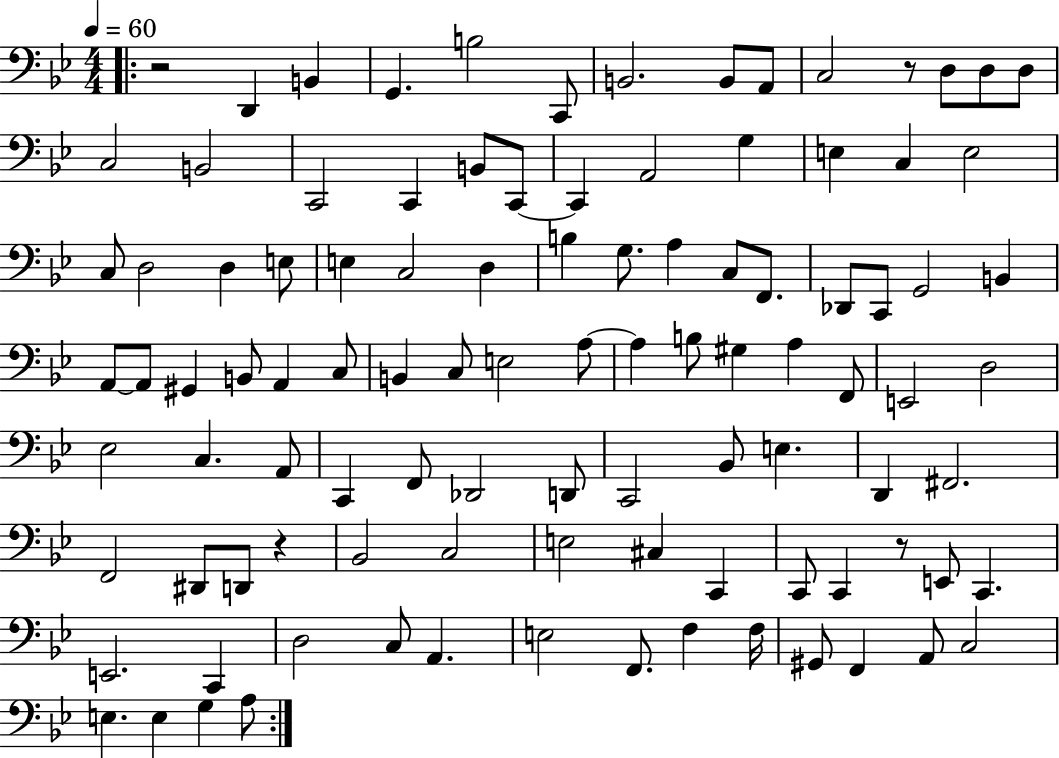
X:1
T:
M:4/4
L:1/8
Q:1/4=60
K:Bb clef=bass
|: z4 D,,2 =B,,2 | G,,3 =B,4 C,, | =B,,6 =B,, A,, | C,4 z D, D, D, |
C,4 =B,,4 | C,,4 C,,2 =B,, C,,- | C,,2 A,,4 G,2 | =E,2 C,2 =E,4 |
C, D,4 D,2 =E, | =E,2 C,4 D,2 | =B,2 G,3/2 A,2 C, F,,3/2 | _D,, C,, G,,4 =B,,2 |
A,,- A,, ^G,,2 =B,, A,,2 C, | =B,,2 C, =E,4 A,- | A,2 =B, ^G,2 A,2 F,, | =E,,4 D,4 |
E,4 C,3 A,, | C,,2 F,, _D,,4 =D,, | C,,4 B,, =E,3 | D,,2 ^F,,6 |
F,,4 ^D,, =D,, z2 | B,,4 C,4 | =E,4 ^C,2 =C,,2 | C,, C,,2 z =E,, C,,3 |
=E,,6 C,,2 | D,4 C, A,,3 | =E,4 F,,3/2 F,2 F,/2 | ^G,, F,,2 A,, C,4 |
=E,3 =E,2 G,2 A, :|